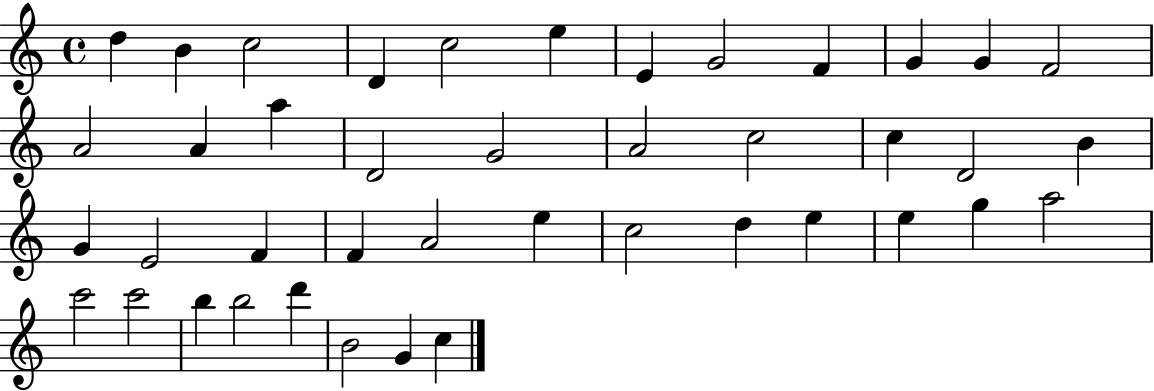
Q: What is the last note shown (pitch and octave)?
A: C5